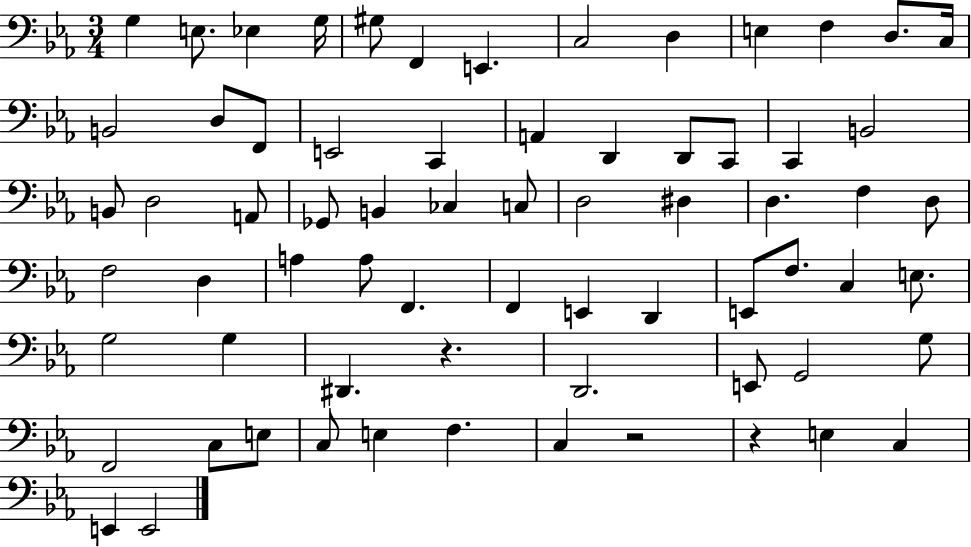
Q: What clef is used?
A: bass